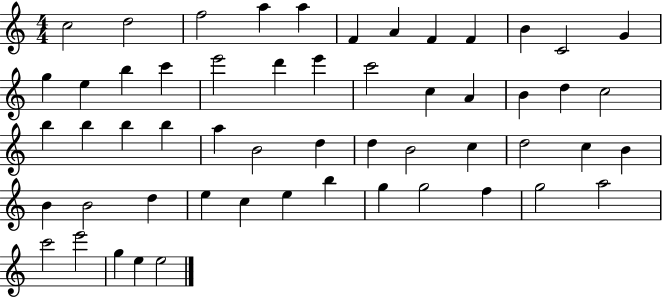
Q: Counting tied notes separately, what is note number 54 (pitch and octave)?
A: E5